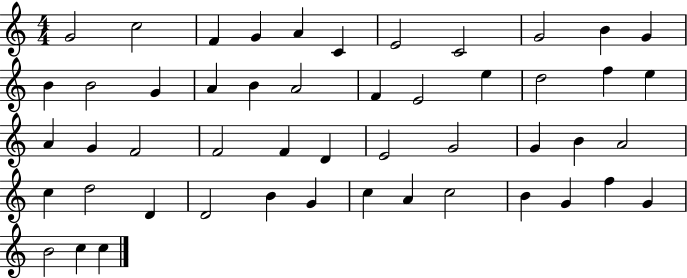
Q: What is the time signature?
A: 4/4